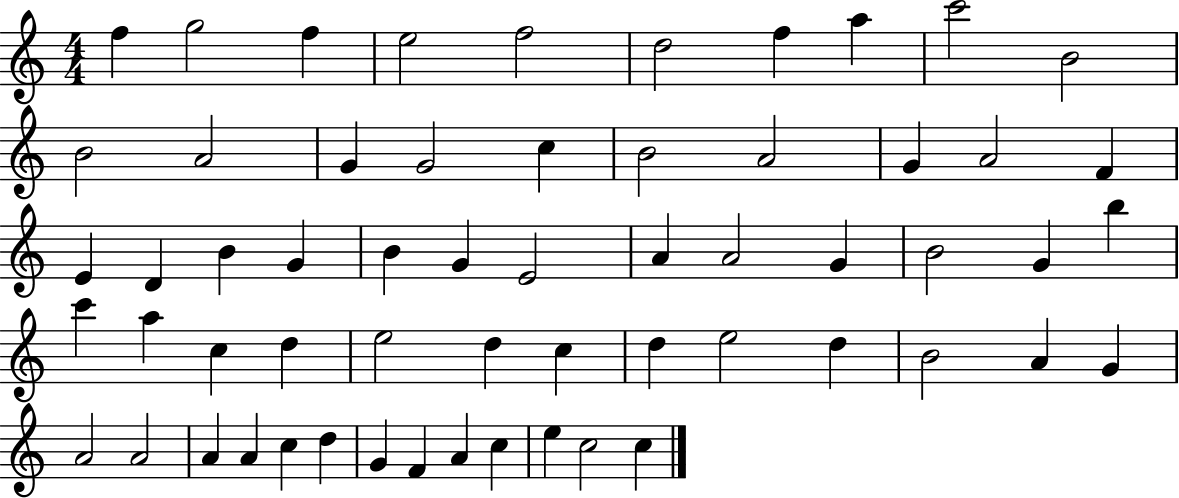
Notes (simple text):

F5/q G5/h F5/q E5/h F5/h D5/h F5/q A5/q C6/h B4/h B4/h A4/h G4/q G4/h C5/q B4/h A4/h G4/q A4/h F4/q E4/q D4/q B4/q G4/q B4/q G4/q E4/h A4/q A4/h G4/q B4/h G4/q B5/q C6/q A5/q C5/q D5/q E5/h D5/q C5/q D5/q E5/h D5/q B4/h A4/q G4/q A4/h A4/h A4/q A4/q C5/q D5/q G4/q F4/q A4/q C5/q E5/q C5/h C5/q